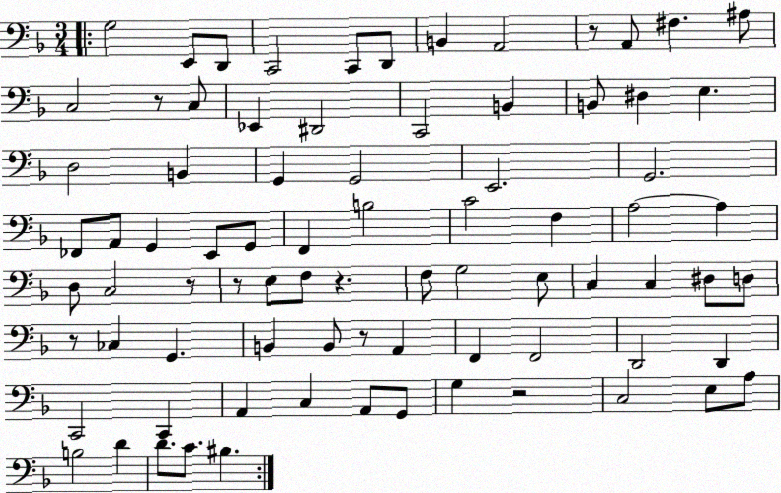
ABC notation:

X:1
T:
M:3/4
L:1/8
K:F clef=bass
|: G,4 E,, D,, | C,,4 C,, D,, | =B,,2 A,,4 | z A,, ^F,3 ^A, |
C,4 z C, | _E,,2 ^D,,4 | C,,4 =B,,2 | =B,, ^D,2 E,3 |
D,4 =B,,2 | G,,2 G,,4 | E,,6 | G,,6 |
_F,, A,, G,,2 E,, G,, | F,,2 =B,4 | C4 F,2 | A,4- A,2 |
D, C,4 z | z E, F, z3 | F, G,4 E, | C,2 C,2 ^D, =D, |
z _C,2 G,,3 | =B,,2 =B,, z A,,2 | F,,2 F,,4 | D,,4 D,,2 |
C,,4 C,,2 | A,,2 C,2 A,, G,, | G,2 z4 | C,4 E, A, |
=B,4 D2 | D3/2 C3/2 ^B,3 :|